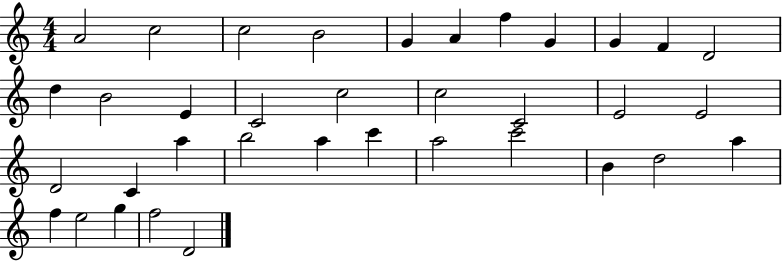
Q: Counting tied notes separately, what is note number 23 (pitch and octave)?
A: A5